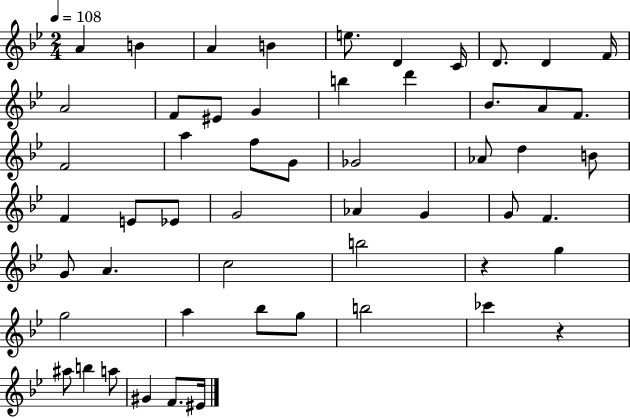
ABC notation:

X:1
T:
M:2/4
L:1/8
Q:1/4=108
K:Bb
A2 =B2 | A2 =B2 | =e3/2 D2 C/2 | D3/2 D2 F/2 |
A4 | F ^E G2 | =b2 d'2 | B3/2 A F3/2 |
F4 | a2 f G | _G4 | _A d2 =B |
F2 =E _E | G4 | _A2 G2 | G F3 |
G A3 | c4 | =b4 | z2 g2 |
g4 | a2 b g | =b4 | _c'2 z2 |
^a =b2 =a | ^G2 F3/2 ^E/2 |]